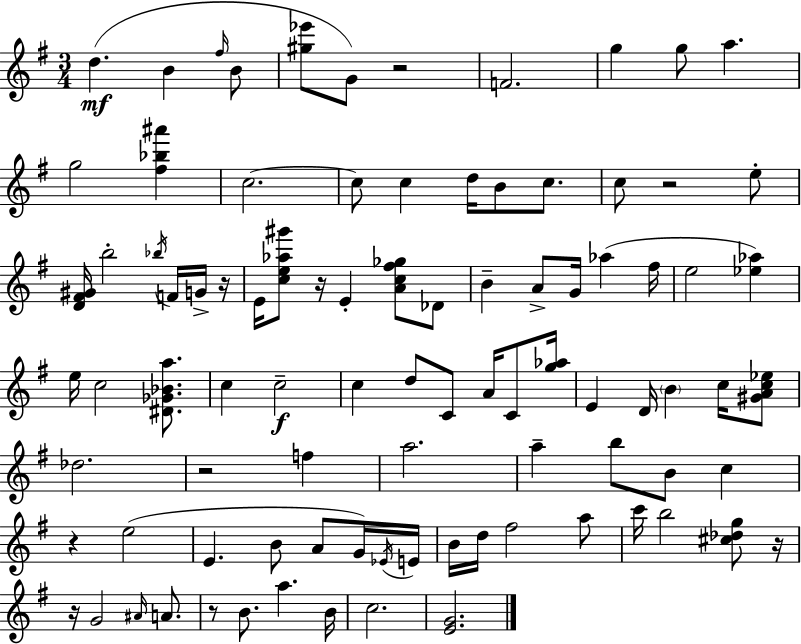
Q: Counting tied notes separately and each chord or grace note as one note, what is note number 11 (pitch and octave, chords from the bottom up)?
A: G5